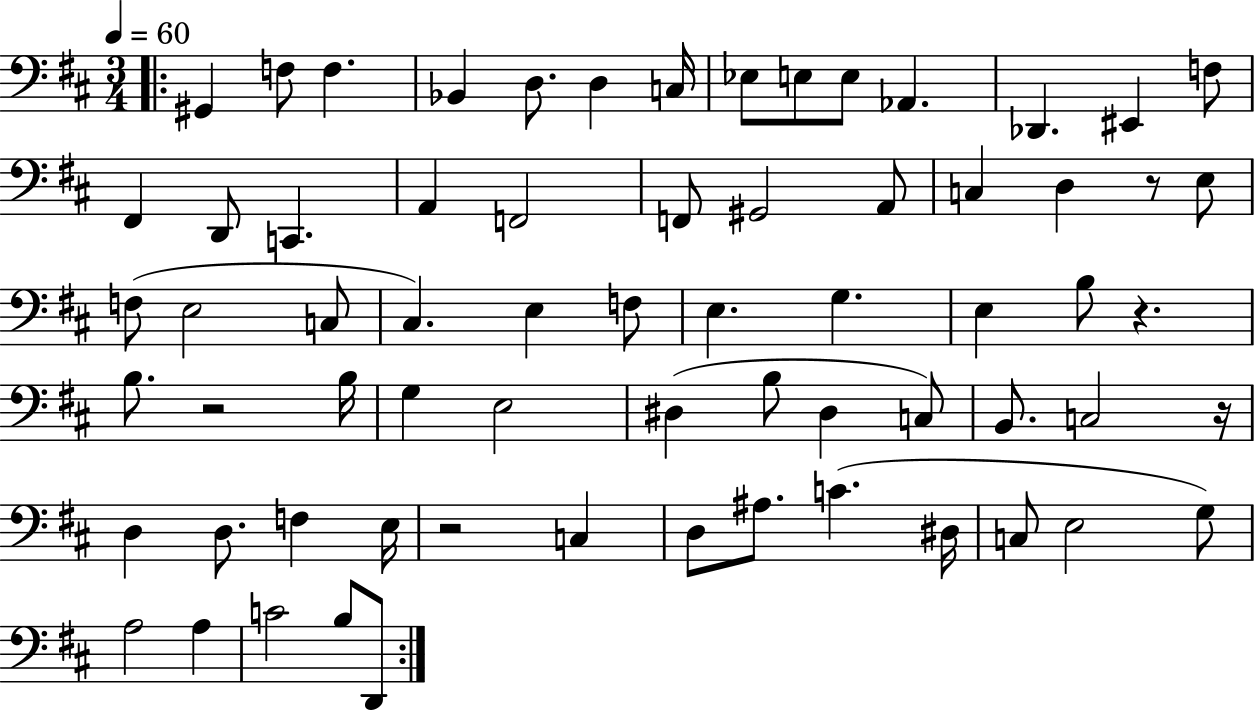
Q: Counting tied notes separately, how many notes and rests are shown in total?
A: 67